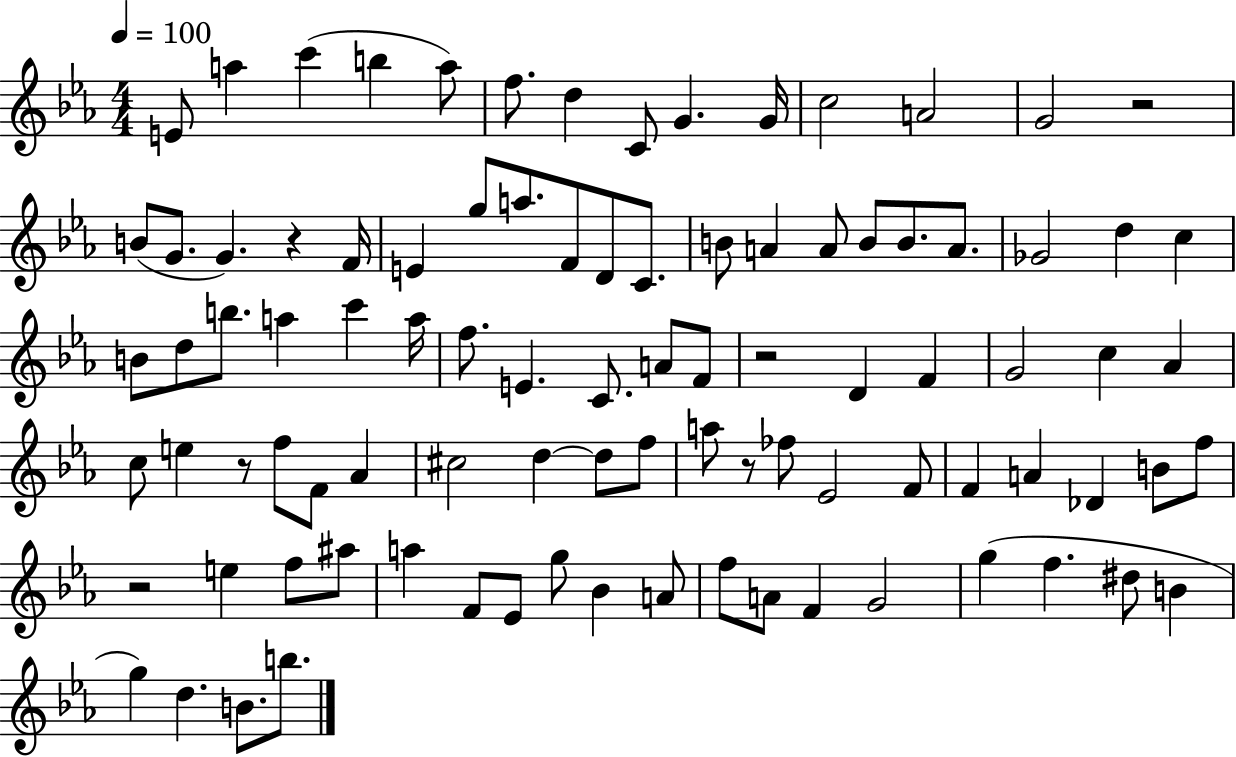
{
  \clef treble
  \numericTimeSignature
  \time 4/4
  \key ees \major
  \tempo 4 = 100
  e'8 a''4 c'''4( b''4 a''8) | f''8. d''4 c'8 g'4. g'16 | c''2 a'2 | g'2 r2 | \break b'8( g'8. g'4.) r4 f'16 | e'4 g''8 a''8. f'8 d'8 c'8. | b'8 a'4 a'8 b'8 b'8. a'8. | ges'2 d''4 c''4 | \break b'8 d''8 b''8. a''4 c'''4 a''16 | f''8. e'4. c'8. a'8 f'8 | r2 d'4 f'4 | g'2 c''4 aes'4 | \break c''8 e''4 r8 f''8 f'8 aes'4 | cis''2 d''4~ d''8 f''8 | a''8 r8 fes''8 ees'2 f'8 | f'4 a'4 des'4 b'8 f''8 | \break r2 e''4 f''8 ais''8 | a''4 f'8 ees'8 g''8 bes'4 a'8 | f''8 a'8 f'4 g'2 | g''4( f''4. dis''8 b'4 | \break g''4) d''4. b'8. b''8. | \bar "|."
}